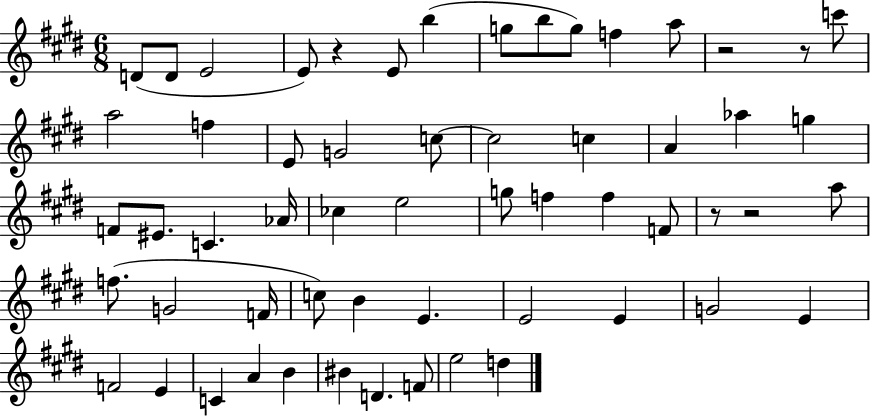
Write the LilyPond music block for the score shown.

{
  \clef treble
  \numericTimeSignature
  \time 6/8
  \key e \major
  d'8( d'8 e'2 | e'8) r4 e'8 b''4( | g''8 b''8 g''8) f''4 a''8 | r2 r8 c'''8 | \break a''2 f''4 | e'8 g'2 c''8~ | c''2 c''4 | a'4 aes''4 g''4 | \break f'8 eis'8. c'4. aes'16 | ces''4 e''2 | g''8 f''4 f''4 f'8 | r8 r2 a''8 | \break f''8.( g'2 f'16 | c''8) b'4 e'4. | e'2 e'4 | g'2 e'4 | \break f'2 e'4 | c'4 a'4 b'4 | bis'4 d'4. f'8 | e''2 d''4 | \break \bar "|."
}